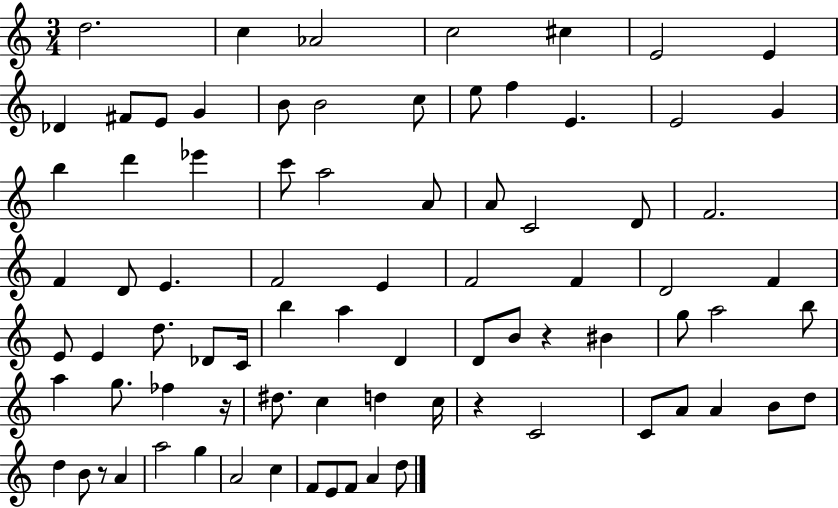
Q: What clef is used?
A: treble